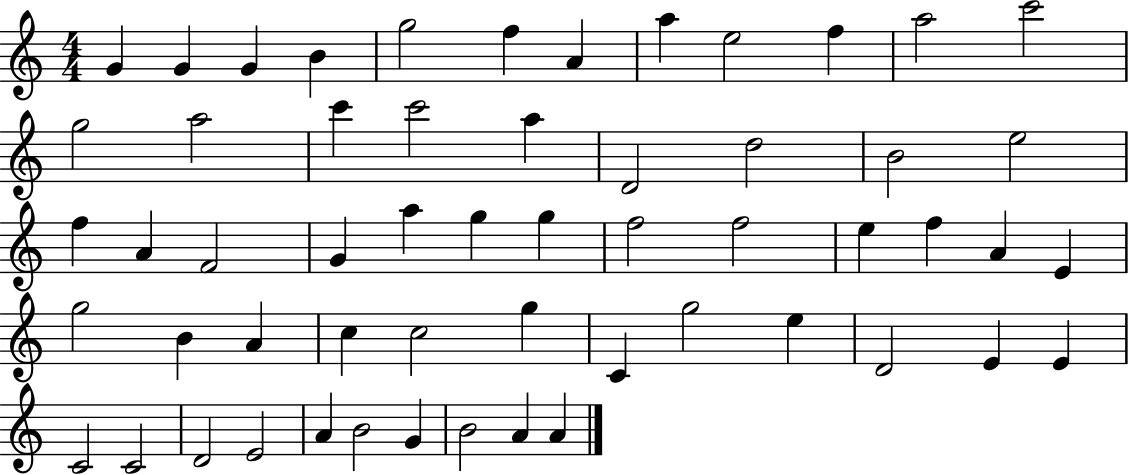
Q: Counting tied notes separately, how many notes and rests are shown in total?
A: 56